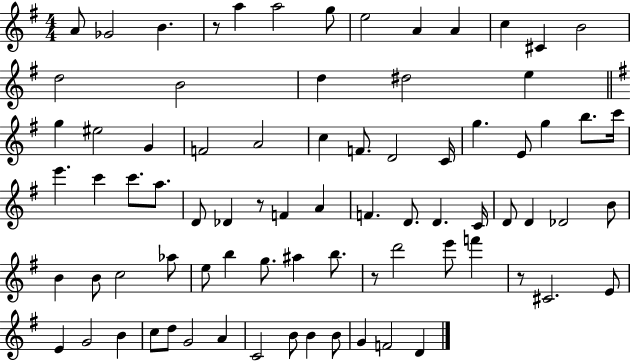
A4/e Gb4/h B4/q. R/e A5/q A5/h G5/e E5/h A4/q A4/q C5/q C#4/q B4/h D5/h B4/h D5/q D#5/h E5/q G5/q E#5/h G4/q F4/h A4/h C5/q F4/e. D4/h C4/s G5/q. E4/e G5/q B5/e. C6/s E6/q. C6/q C6/e. A5/e. D4/e Db4/q R/e F4/q A4/q F4/q. D4/e. D4/q. C4/s D4/e D4/q Db4/h B4/e B4/q B4/e C5/h Ab5/e E5/e B5/q G5/e. A#5/q B5/e. R/e D6/h E6/e F6/q R/e C#4/h. E4/e E4/q G4/h B4/q C5/e D5/e G4/h A4/q C4/h B4/e B4/q B4/e G4/q F4/h D4/q